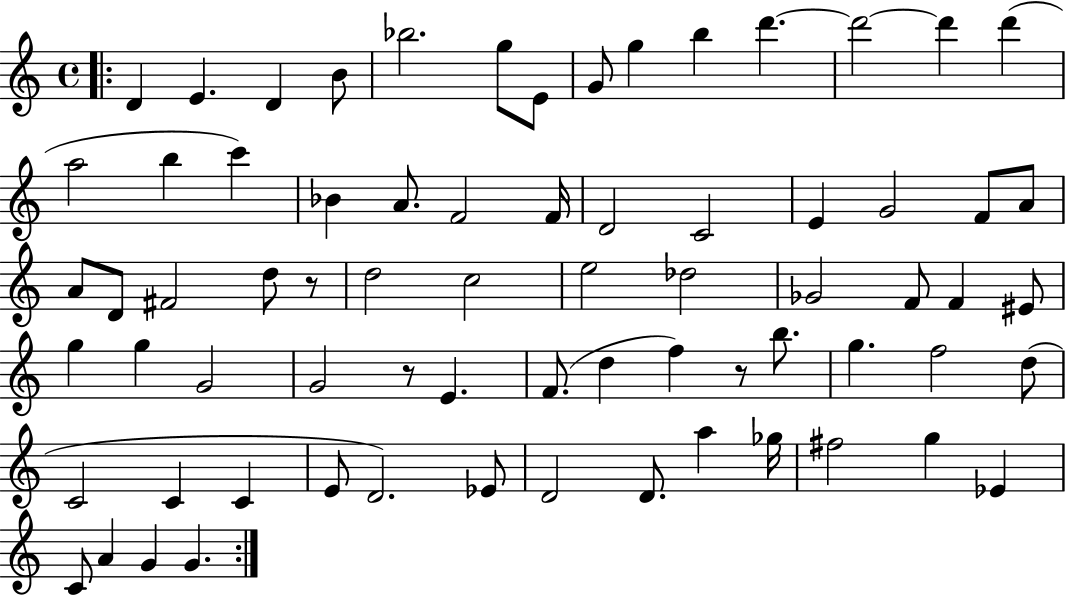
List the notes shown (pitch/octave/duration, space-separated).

D4/q E4/q. D4/q B4/e Bb5/h. G5/e E4/e G4/e G5/q B5/q D6/q. D6/h D6/q D6/q A5/h B5/q C6/q Bb4/q A4/e. F4/h F4/s D4/h C4/h E4/q G4/h F4/e A4/e A4/e D4/e F#4/h D5/e R/e D5/h C5/h E5/h Db5/h Gb4/h F4/e F4/q E#4/e G5/q G5/q G4/h G4/h R/e E4/q. F4/e. D5/q F5/q R/e B5/e. G5/q. F5/h D5/e C4/h C4/q C4/q E4/e D4/h. Eb4/e D4/h D4/e. A5/q Gb5/s F#5/h G5/q Eb4/q C4/e A4/q G4/q G4/q.